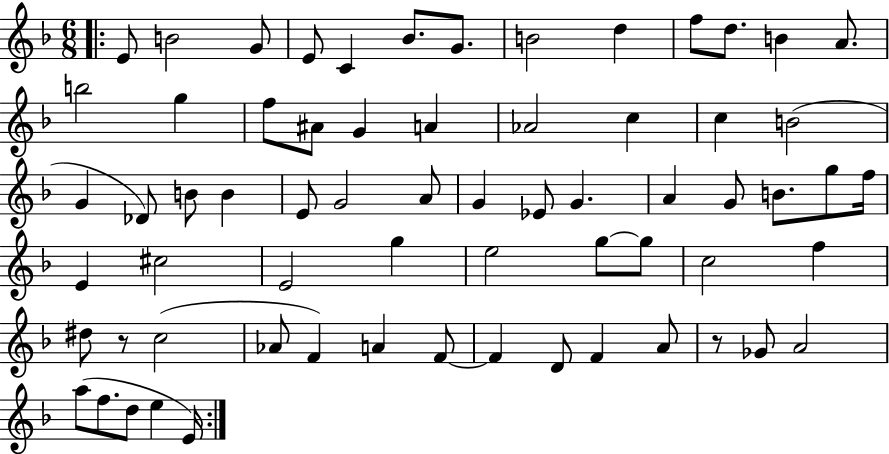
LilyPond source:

{
  \clef treble
  \numericTimeSignature
  \time 6/8
  \key f \major
  \repeat volta 2 { \bar ".|:" e'8 b'2 g'8 | e'8 c'4 bes'8. g'8. | b'2 d''4 | f''8 d''8. b'4 a'8. | \break b''2 g''4 | f''8 ais'8 g'4 a'4 | aes'2 c''4 | c''4 b'2( | \break g'4 des'8) b'8 b'4 | e'8 g'2 a'8 | g'4 ees'8 g'4. | a'4 g'8 b'8. g''8 f''16 | \break e'4 cis''2 | e'2 g''4 | e''2 g''8~ g''8 | c''2 f''4 | \break dis''8 r8 c''2( | aes'8 f'4) a'4 f'8~ | f'4 d'8 f'4 a'8 | r8 ges'8 a'2 | \break a''8( f''8. d''8 e''4 e'16) | }
}